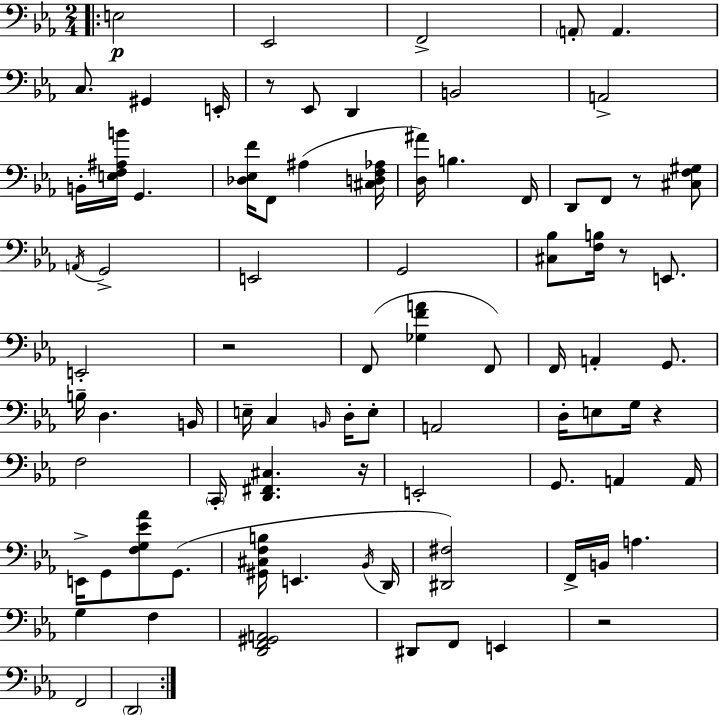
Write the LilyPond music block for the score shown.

{
  \clef bass
  \numericTimeSignature
  \time 2/4
  \key ees \major
  \repeat volta 2 { \bar ".|:" e2\p | ees,2 | f,2-> | \parenthesize a,8-. a,4. | \break c8. gis,4 e,16-. | r8 ees,8 d,4 | b,2 | a,2-> | \break b,16-. <e f ais b'>16 g,4. | <des ees f'>16 f,8 ais4( <cis d f aes>16 | <d ais'>16) b4. f,16 | d,8 f,8 r8 <cis f gis>8 | \break \acciaccatura { a,16 } g,2-> | e,2 | g,2 | <cis bes>8 <f b>16 r8 e,8. | \break e,2-. | r2 | f,8( <ges f' a'>4 f,8) | f,16 a,4-. g,8. | \break b16-- d4. b,16 | e16-- c4 \grace { b,16 } d16-. e8-. | a,2 | d16-. e8 g16 r4 | \break f2 | \parenthesize c,16-. <d, fis, cis>4. r16 | e,2-. | g,8. a,4 a,16 | \break e,16-> g,8 <f g ees' aes'>8 g,8.( | <gis, cis f b>16 e,4. \acciaccatura { bes,16 } d,16 | <dis, fis>2) | f,16-> b,16 a4. | \break g4 f4 | <d, f, gis, a,>2 | dis,8 f,8 e,4 | r2 | \break f,2 | \parenthesize d,2 | }
}